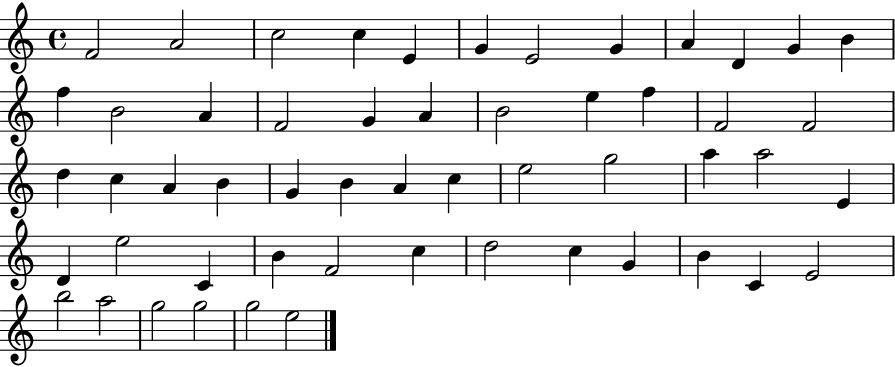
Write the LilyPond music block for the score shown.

{
  \clef treble
  \time 4/4
  \defaultTimeSignature
  \key c \major
  f'2 a'2 | c''2 c''4 e'4 | g'4 e'2 g'4 | a'4 d'4 g'4 b'4 | \break f''4 b'2 a'4 | f'2 g'4 a'4 | b'2 e''4 f''4 | f'2 f'2 | \break d''4 c''4 a'4 b'4 | g'4 b'4 a'4 c''4 | e''2 g''2 | a''4 a''2 e'4 | \break d'4 e''2 c'4 | b'4 f'2 c''4 | d''2 c''4 g'4 | b'4 c'4 e'2 | \break b''2 a''2 | g''2 g''2 | g''2 e''2 | \bar "|."
}